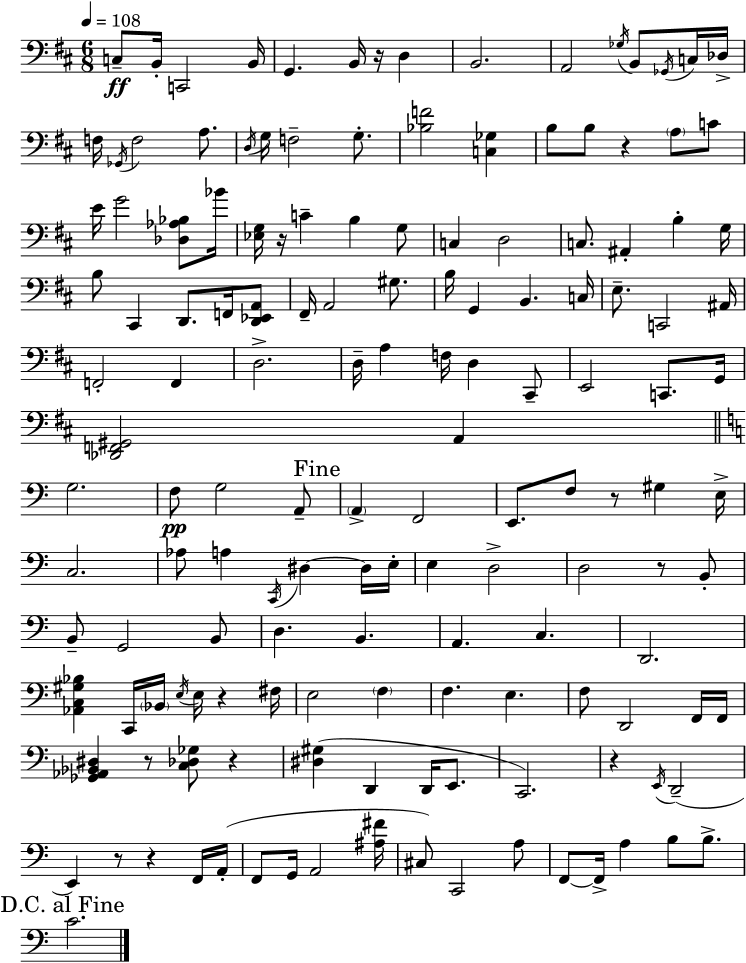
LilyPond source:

{
  \clef bass
  \numericTimeSignature
  \time 6/8
  \key d \major
  \tempo 4 = 108
  c8--\ff b,16-. c,2 b,16 | g,4. b,16 r16 d4 | b,2. | a,2 \acciaccatura { ges16 } b,8 \acciaccatura { ges,16 } c16 des16-> | \break f16 \acciaccatura { ges,16 } f2 a8. | \acciaccatura { d16 } g16 f2-- g8.-. | <bes f'>2 <c ges>4 | b8 b8 r4 \parenthesize a8 c'8 | \break e'16 g'2 <des aes bes>8 bes'16 | <ees g>16 r16 c'4-- b4 g8 | c4 d2 | c8. ais,4-. b4-. g16 | \break b8 cis,4 d,8. f,16 <d, ees, a,>8 | fis,16-- a,2 gis8. | b16 g,4 b,4. c16 | e8.-- c,2 ais,16 | \break f,2-. f,4 | d2.-> | d16-- a4 f16 d4 cis,8-- | e,2 c,8. g,16 | \break <des, f, gis,>2 a,4 | \bar "||" \break \key c \major g2. | f8\pp g2 a,8-- | \once \override Score.RehearsalMark.break-visibility = #begin-of-line-invisible \once \override Score.RehearsalMark.self-alignment-X = #RIGHT \mark "Fine" \parenthesize a,4-> f,2 | e,8. f8 r8 gis4 e16-> | \break c2. | aes8 a4 \acciaccatura { c,16 } dis4~ dis16 e16-. | e4 d2-> | d2 r8 b,8-. | \break b,8-- g,2 b,8 | d4. b,4. | a,4. c4. | d,2. | \break <aes, c gis bes>4 c,16 \parenthesize bes,16 \acciaccatura { e16 } e16 r4 fis16 | e2 \parenthesize f4 | f4. e4. | f8 d,2 f,16 f,16 | \break <ges, aes, bes, dis>4 r8 <c des ges>8 r4 | <dis gis>4( d,4 d,16 e,8. | c,2.) | r4 \acciaccatura { e,16 }( d,2-- | \break e,4) r8 r4 f,16 a,16-.( | f,8 g,16 a,2 <ais fis'>16 | cis8) c,2 a8 | f,8~ f,16-> a4 b8 b8.-> | \break c'2. | \once \override Score.RehearsalMark.break-visibility = #begin-of-line-invisible \once \override Score.RehearsalMark.self-alignment-X = #RIGHT \mark "D.C. al Fine" \bar "|."
}